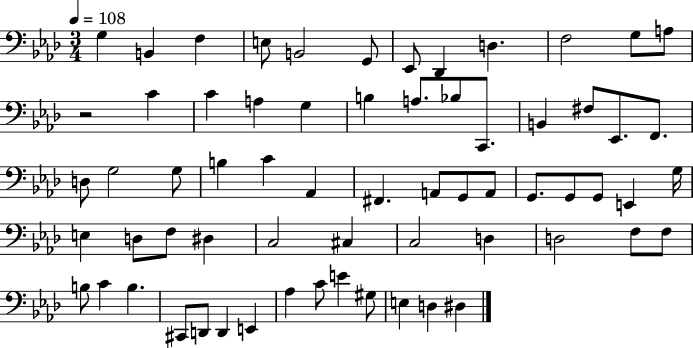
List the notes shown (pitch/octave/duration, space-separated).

G3/q B2/q F3/q E3/e B2/h G2/e Eb2/e Db2/q D3/q. F3/h G3/e A3/e R/h C4/q C4/q A3/q G3/q B3/q A3/e. Bb3/e C2/e. B2/q F#3/e Eb2/e. F2/e. D3/e G3/h G3/e B3/q C4/q Ab2/q F#2/q. A2/e G2/e A2/e G2/e. G2/e G2/e E2/q G3/s E3/q D3/e F3/e D#3/q C3/h C#3/q C3/h D3/q D3/h F3/e F3/e B3/e C4/q B3/q. C#2/e D2/e D2/q E2/q Ab3/q C4/e E4/q G#3/e E3/q D3/q D#3/q